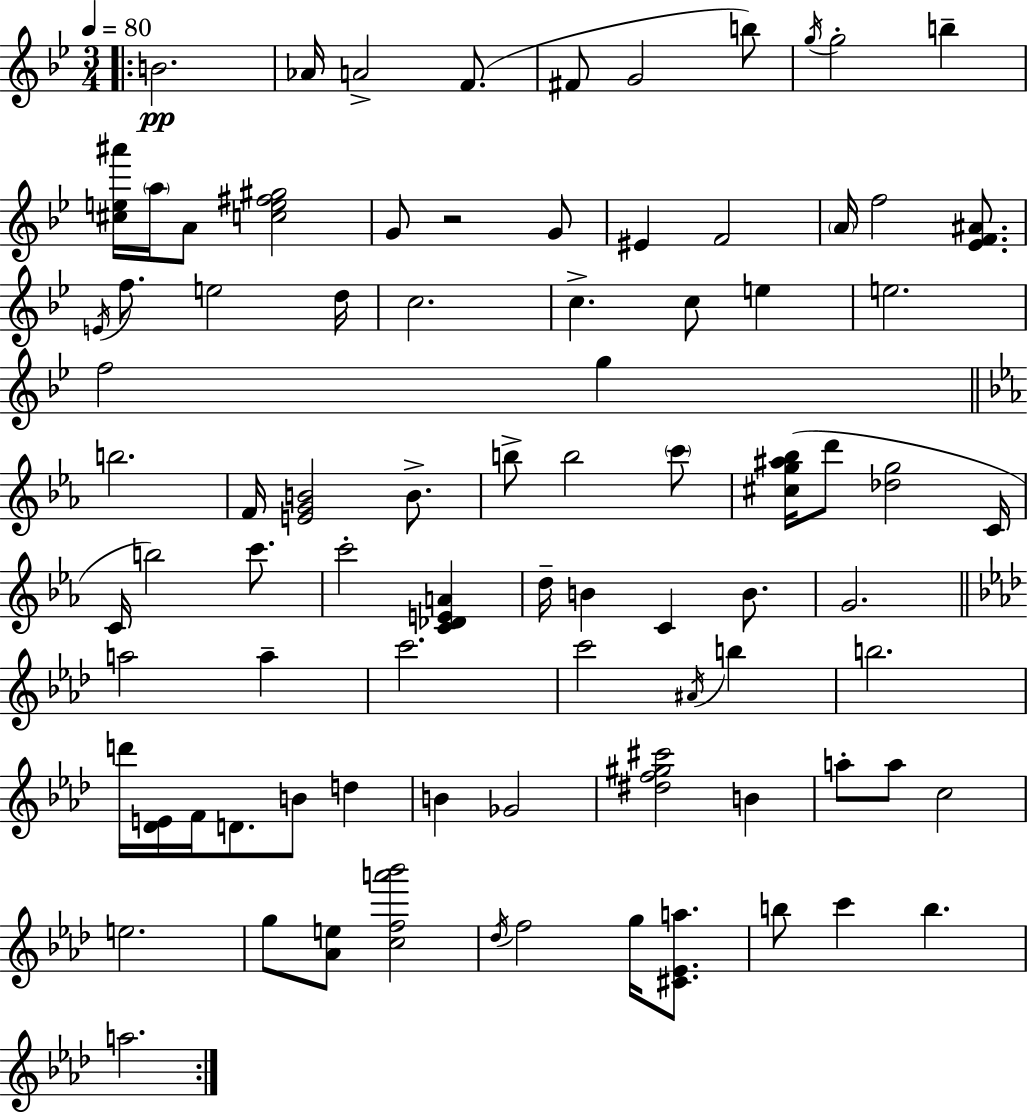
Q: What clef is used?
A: treble